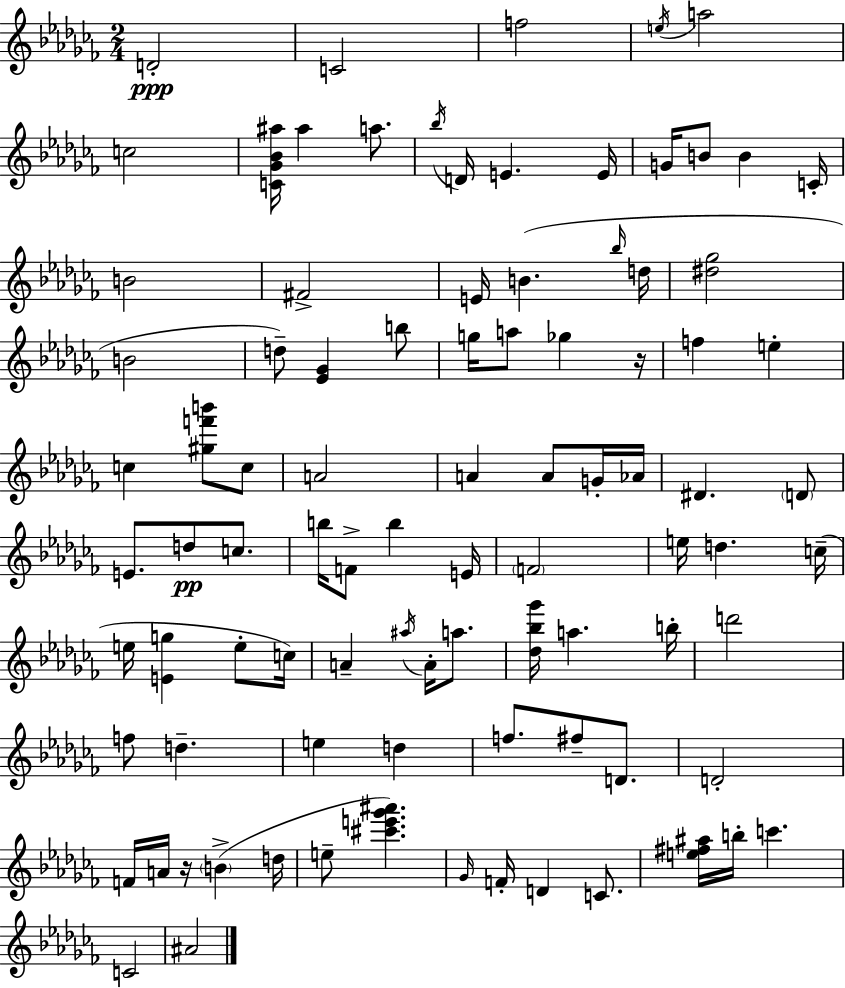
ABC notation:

X:1
T:
M:2/4
L:1/8
K:Abm
!ppp!.=D4 | =C4 | =f4 | {/=e/2} =a4 |
=c4 | [=CGB^a]/2 ^a2 =a3/2 | {/b/2} =D/2 =E3 =E/2 | =G/2 =B =B2 .=C/2 |
=B4 | !accent!^F4 | =E/2 (=B3 {_b/2} =d/2 | [^dg]4 |
=B4 | !tenuto!=d) [EG]2 =b | =g/2 =a _g2 z/2 | =f2 .=e2 |
=c2 [^g=f'=b'] =c | =A4 | =A2 =A .=G/2 _A/2 | ^D3 =D |
=E3/2 !pp!=d =c3/2 | =b/2 !accent!=F =b2 =E/2 | =F4 | =e/2 =d3 (!tenuto!=c/2 |
=e/2 [=E=g]2 .=e =c/2) | !tenuto!=A2 {/^a/2} .=A/2 =a3/2 | [dbg']/2 =a3 .=b/2 | =d'4 |
=f !tenuto!=d3 | =e2 =d2 | =f3/2 !tenuto!^f =D3/2 | .=D4 |
=F/2 =A/2 z/2 (!accent!=B2 =d/2 | !tenuto!=e [^c'=e'g'^a']3) | {G/2} .=F/2 =D2 =C3/2 | [=e^f^a]/2 .=b/2 =c'3 |
=C4 | ^A4 |]